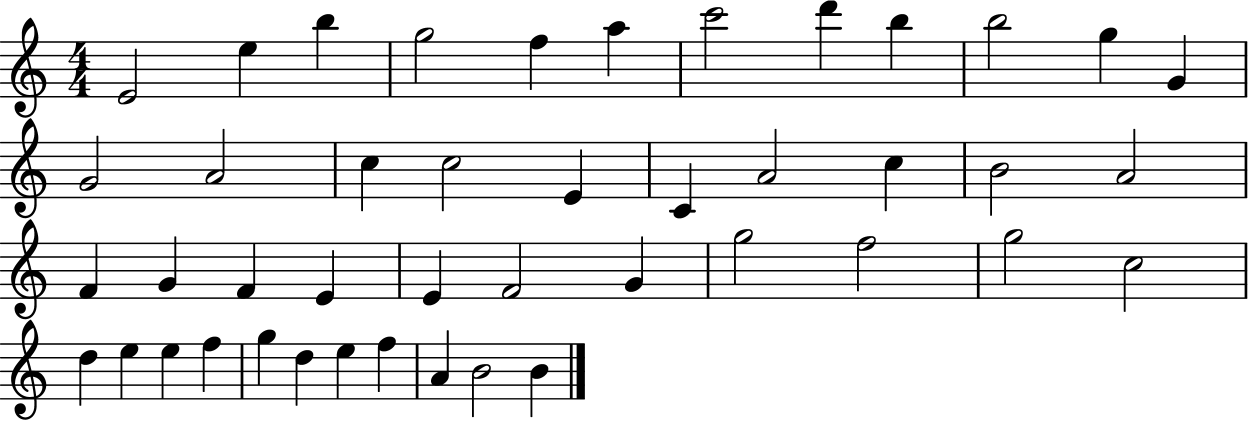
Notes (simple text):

E4/h E5/q B5/q G5/h F5/q A5/q C6/h D6/q B5/q B5/h G5/q G4/q G4/h A4/h C5/q C5/h E4/q C4/q A4/h C5/q B4/h A4/h F4/q G4/q F4/q E4/q E4/q F4/h G4/q G5/h F5/h G5/h C5/h D5/q E5/q E5/q F5/q G5/q D5/q E5/q F5/q A4/q B4/h B4/q